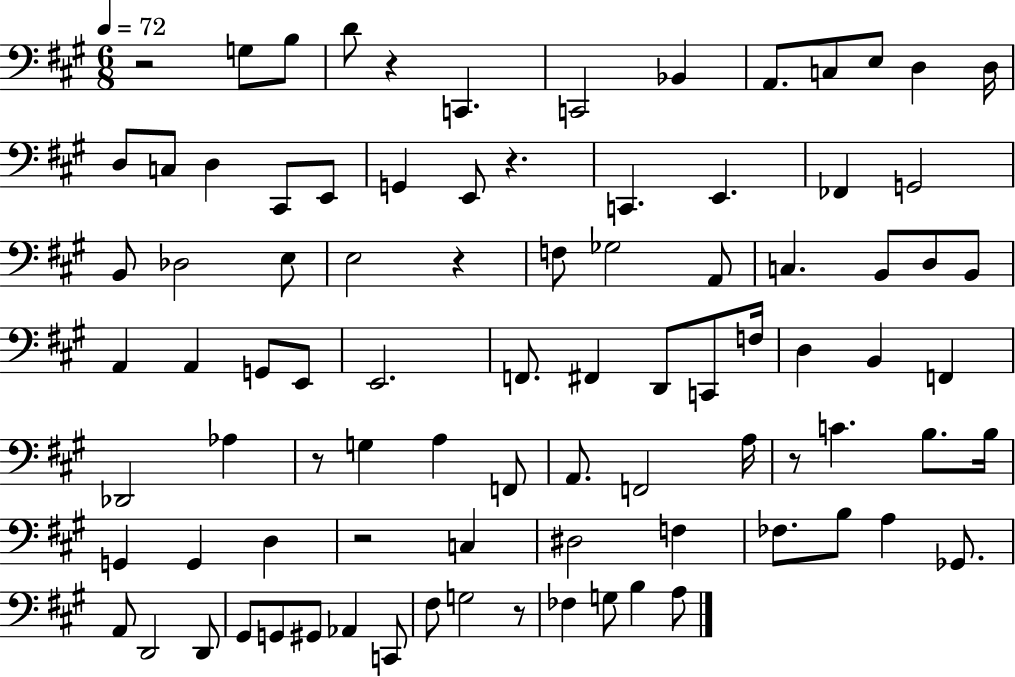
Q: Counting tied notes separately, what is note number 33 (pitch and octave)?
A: B2